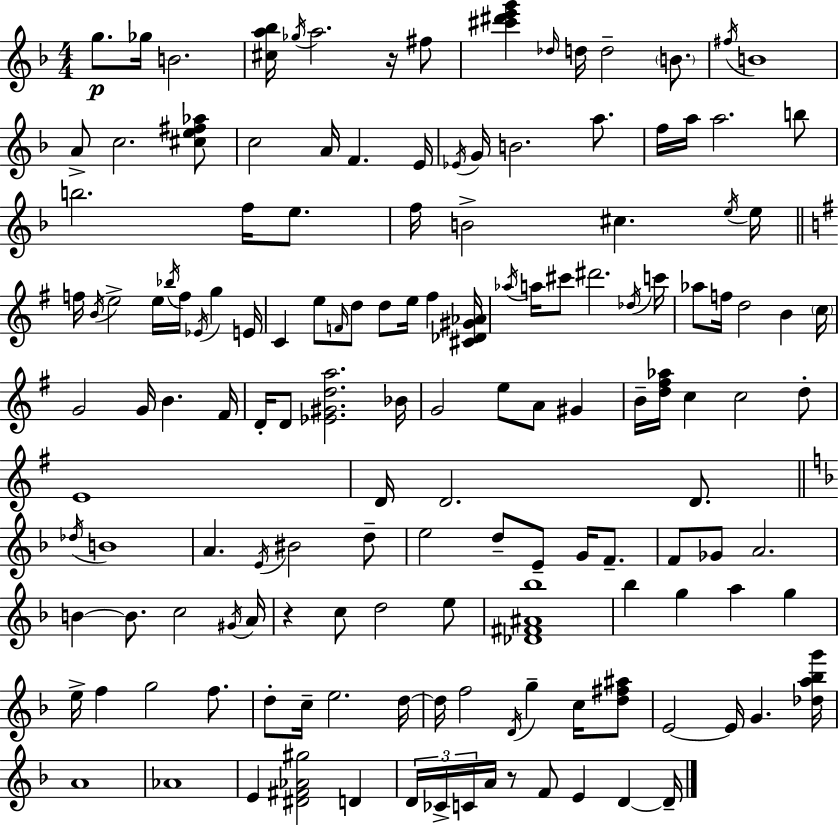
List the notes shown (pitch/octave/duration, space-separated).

G5/e. Gb5/s B4/h. [C#5,A5,Bb5]/s {Gb5/s} A5/h. R/s F#5/e [C#6,D#6,E6,G6]/q {Db5/s} D5/s D5/h B4/e. {F#5/s} B4/w A4/e C5/h. [C#5,E5,F#5,Ab5]/e C5/h A4/s F4/q. E4/s {Eb4/s} G4/s B4/h. A5/e. F5/s A5/s A5/h. B5/e B5/h. F5/s E5/e. F5/s B4/h C#5/q. {E5/s} E5/s F5/s {B4/s} E5/h E5/s {Bb5/s} F5/s {Eb4/s} G5/q E4/s C4/q E5/e {F4/s} D5/e D5/e E5/s F#5/q [C#4,Db4,G#4,Ab4]/s {Ab5/s} A5/s C#6/e D#6/h. {Db5/s} C6/s Ab5/e F5/s D5/h B4/q C5/s G4/h G4/s B4/q. F#4/s D4/s D4/e [Eb4,G#4,D5,A5]/h. Bb4/s G4/h E5/e A4/e G#4/q B4/s [D5,F#5,Ab5]/s C5/q C5/h D5/e E4/w D4/s D4/h. D4/e. {Db5/s} B4/w A4/q. {E4/s} B#4/h D5/e E5/h D5/e E4/e G4/s F4/e. F4/e Gb4/e A4/h. B4/q B4/e. C5/h {G#4/s} A4/s R/q C5/e D5/h E5/e [Db4,F#4,A#4,Bb5]/w Bb5/q G5/q A5/q G5/q E5/s F5/q G5/h F5/e. D5/e C5/s E5/h. D5/s D5/s F5/h {D4/s} G5/q C5/s [D5,F#5,A#5]/e E4/h E4/s G4/q. [Db5,A5,Bb5,G6]/s A4/w Ab4/w E4/q [D#4,F#4,Ab4,G#5]/h D4/q 3(D4/s Cb4/s C4/s) A4/s R/e F4/e E4/q D4/q D4/s